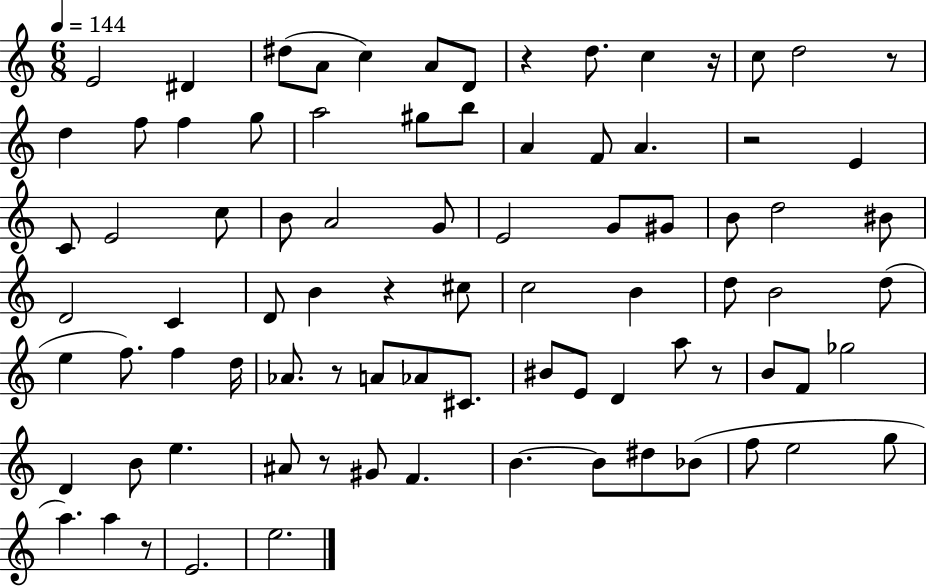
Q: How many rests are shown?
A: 9